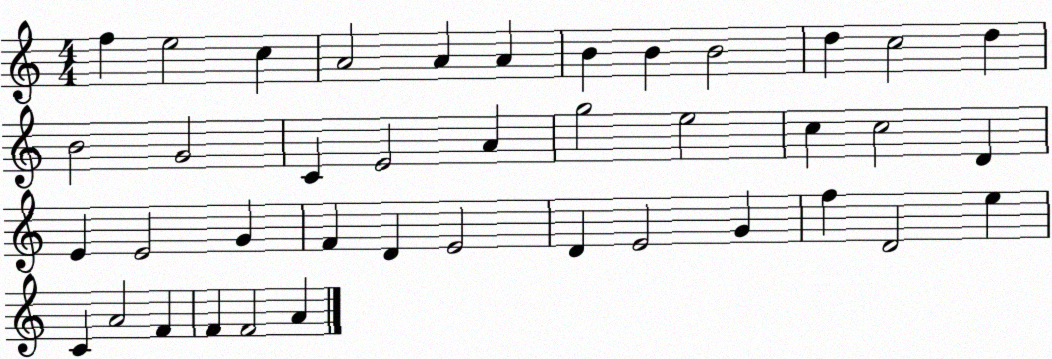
X:1
T:
M:4/4
L:1/8
K:C
f2 e4 c2 | A4 A2 A2 | B2 B2 B4 | d2 c4 d2 |
B4 G4 | C2 E4 A2 | g4 e4 | c2 c4 D2 |
E2 E4 G2 | F2 D2 E4 | D2 E4 G2 | f2 D4 e2 |
C2 A4 F2 | F2 F4 A2 |]